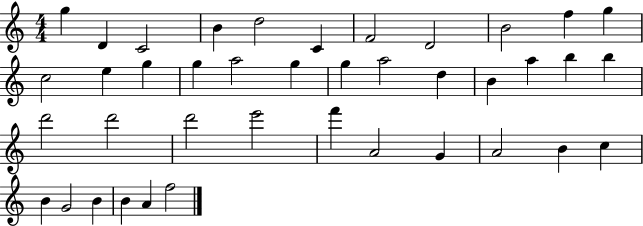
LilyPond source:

{
  \clef treble
  \numericTimeSignature
  \time 4/4
  \key c \major
  g''4 d'4 c'2 | b'4 d''2 c'4 | f'2 d'2 | b'2 f''4 g''4 | \break c''2 e''4 g''4 | g''4 a''2 g''4 | g''4 a''2 d''4 | b'4 a''4 b''4 b''4 | \break d'''2 d'''2 | d'''2 e'''2 | f'''4 a'2 g'4 | a'2 b'4 c''4 | \break b'4 g'2 b'4 | b'4 a'4 f''2 | \bar "|."
}